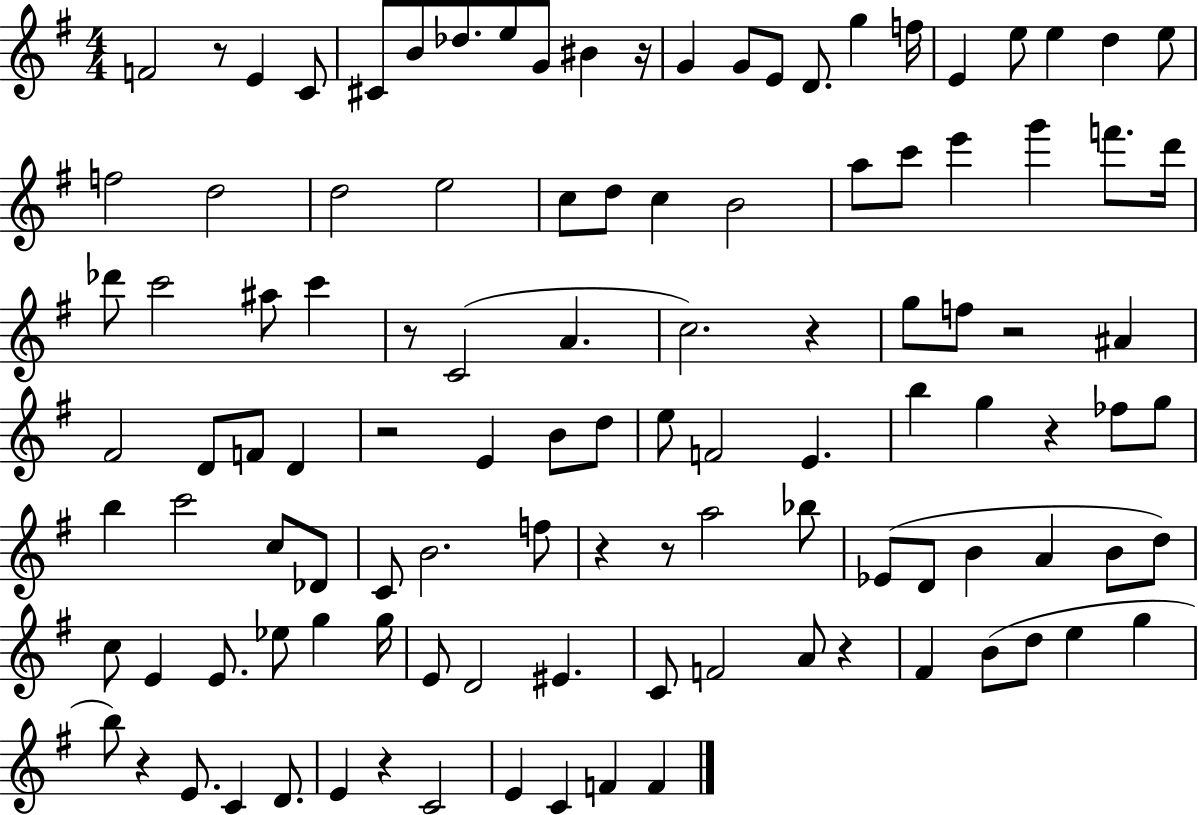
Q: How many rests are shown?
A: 12